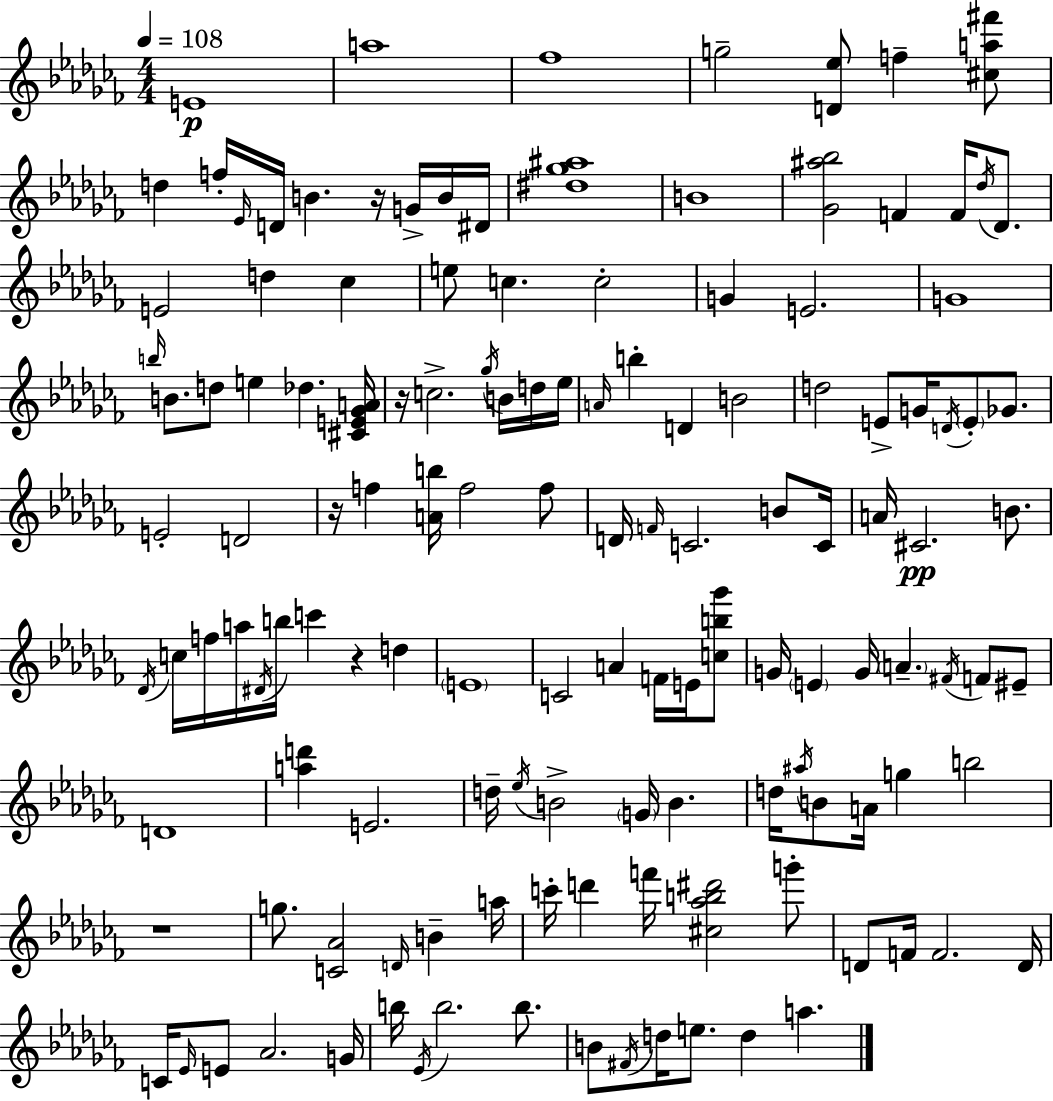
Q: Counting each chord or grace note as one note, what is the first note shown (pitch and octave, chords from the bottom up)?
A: E4